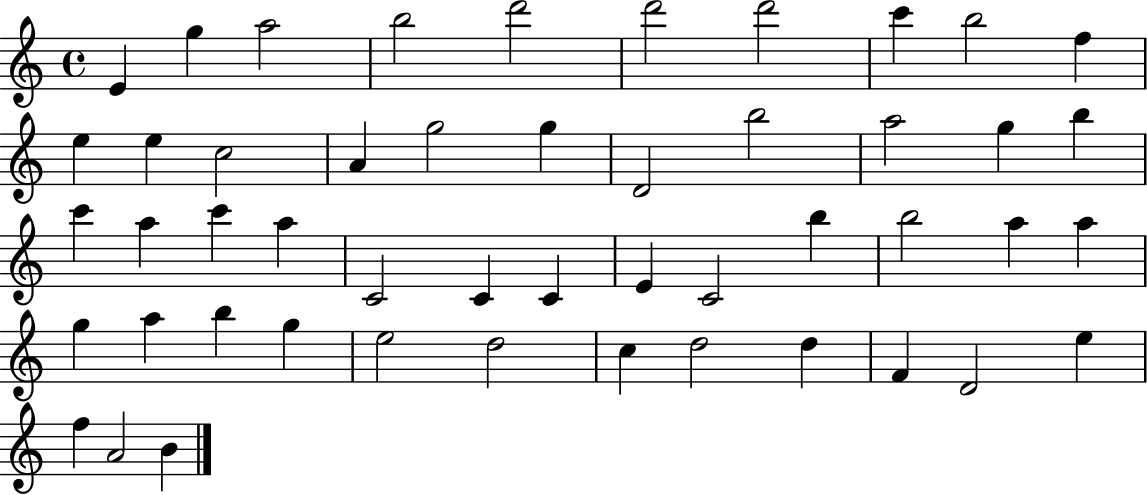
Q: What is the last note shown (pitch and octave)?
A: B4